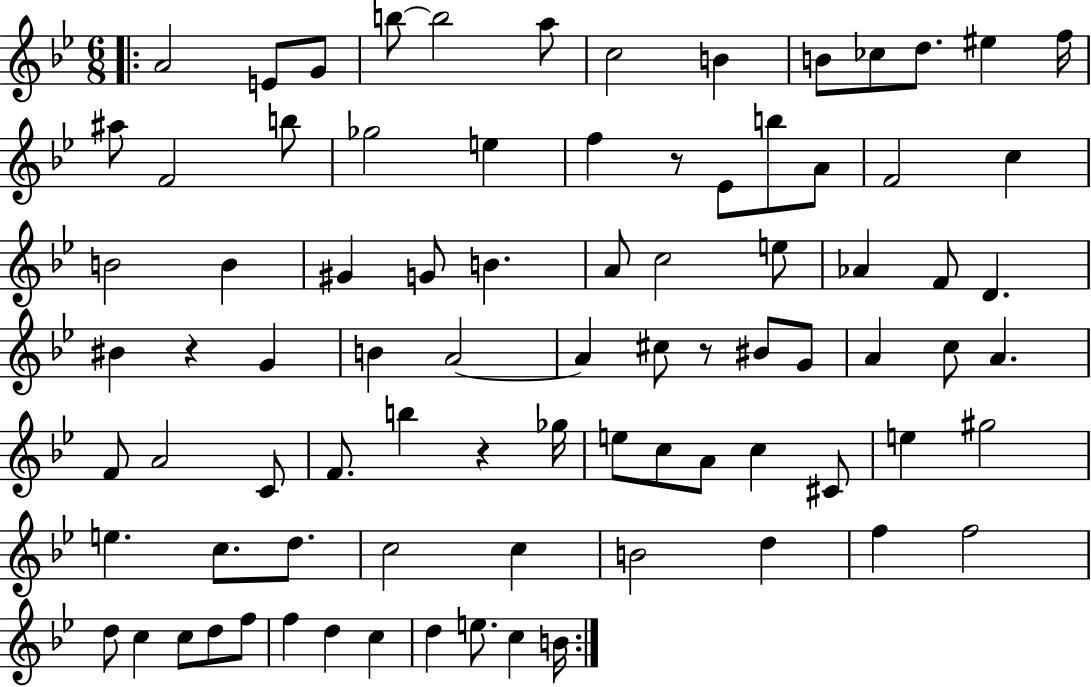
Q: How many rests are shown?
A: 4